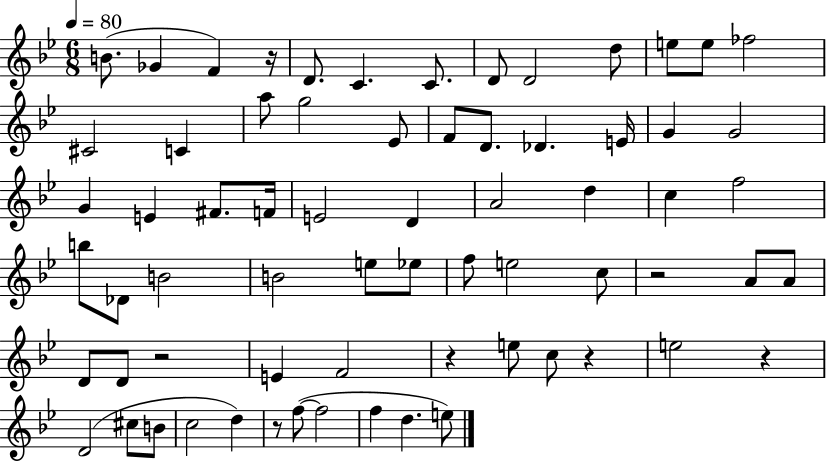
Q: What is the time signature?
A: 6/8